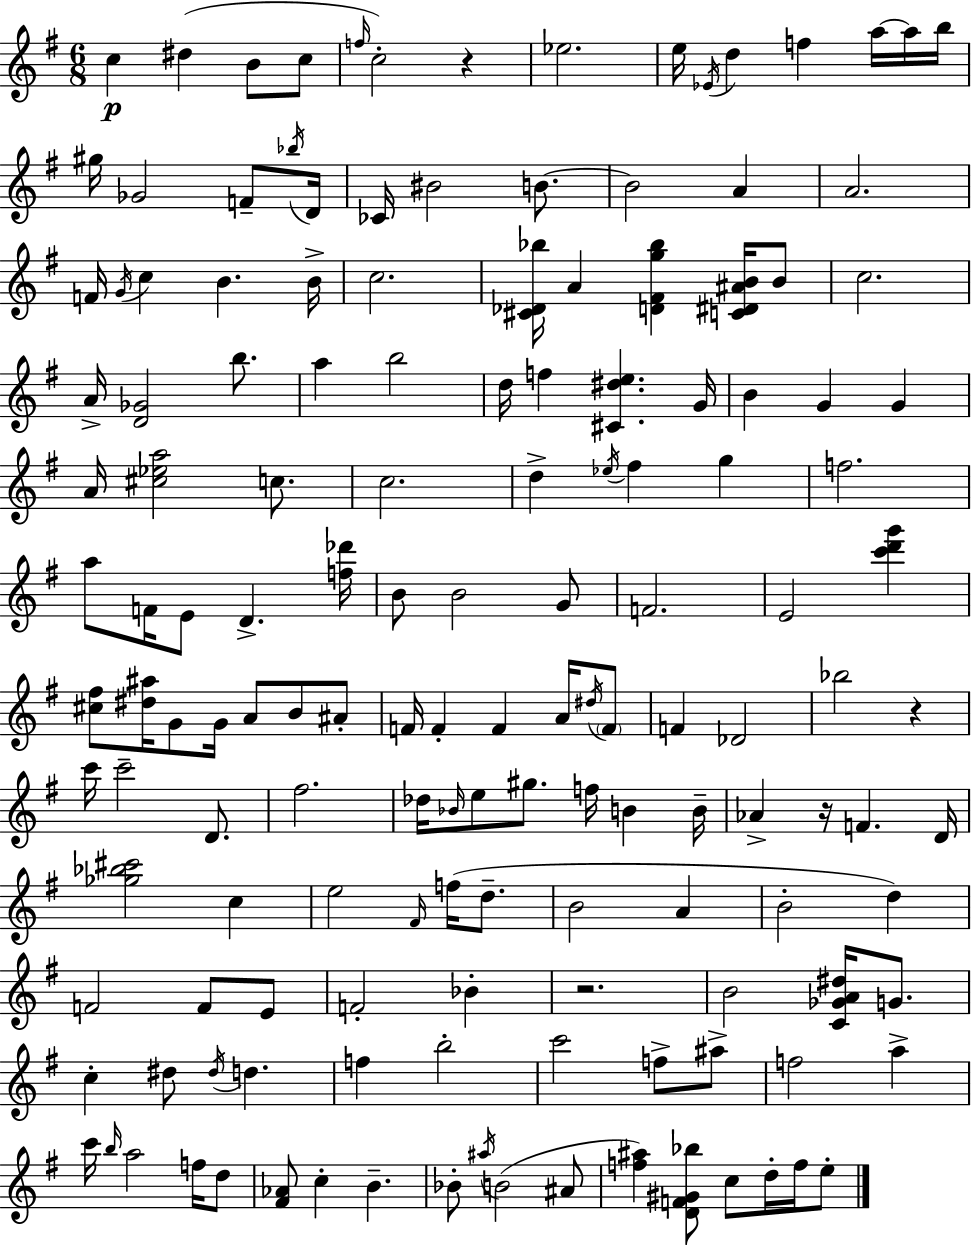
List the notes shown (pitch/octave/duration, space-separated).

C5/q D#5/q B4/e C5/e {F5/s} C5/h R/q Eb5/h. E5/s {Eb4/s} D5/q F5/q A5/s A5/s B5/s G#5/s Gb4/h F4/e {Bb5/s} D4/s Cb4/s B#4/h B4/e. B4/h A4/q A4/h. F4/s {G4/s} C5/q B4/q. B4/s C5/h. [C#4,Db4,Bb5]/s A4/q [D4,F#4,G5,Bb5]/q [C4,D#4,A#4,B4]/s B4/e C5/h. A4/s [D4,Gb4]/h B5/e. A5/q B5/h D5/s F5/q [C#4,D#5,E5]/q. G4/s B4/q G4/q G4/q A4/s [C#5,Eb5,A5]/h C5/e. C5/h. D5/q {Eb5/s} F#5/q G5/q F5/h. A5/e F4/s E4/e D4/q. [F5,Db6]/s B4/e B4/h G4/e F4/h. E4/h [C6,D6,G6]/q [C#5,F#5]/e [D#5,A#5]/s G4/e G4/s A4/e B4/e A#4/e F4/s F4/q F4/q A4/s {D#5/s} F4/e F4/q Db4/h Bb5/h R/q C6/s C6/h D4/e. F#5/h. Db5/s {Bb4/s} E5/e G#5/e. F5/s B4/q B4/s Ab4/q R/s F4/q. D4/s [Gb5,Bb5,C#6]/h C5/q E5/h {F#4/s} F5/s D5/e. B4/h A4/q B4/h D5/q F4/h F4/e E4/e F4/h Bb4/q R/h. B4/h [C4,Gb4,A4,D#5]/s G4/e. C5/q D#5/e {D#5/s} D5/q. F5/q B5/h C6/h F5/e A#5/e F5/h A5/q C6/s {B5/s} A5/h F5/s D5/e [F#4,Ab4]/e C5/q B4/q. Bb4/e {A#5/s} B4/h A#4/e [F5,A#5]/q [D4,F4,G#4,Bb5]/e C5/e D5/s F5/s E5/e